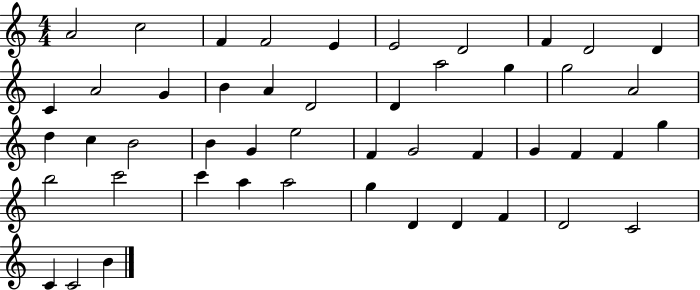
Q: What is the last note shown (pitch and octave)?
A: B4